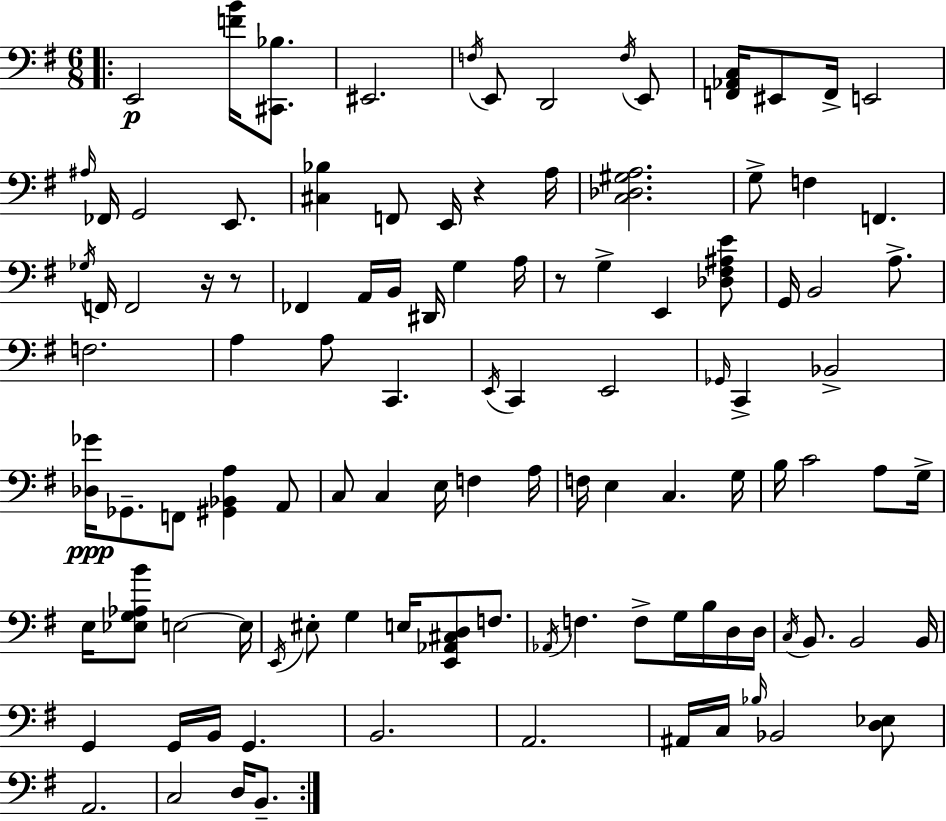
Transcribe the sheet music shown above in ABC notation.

X:1
T:
M:6/8
L:1/8
K:Em clef=bass
|: !p!E,,4 [=FB]/2 [^C,,_B,]3/2 | ^E,,6 | {/=F,/2} E,, D,,4 {/=F,/2} E,, | [=F,,_A,,C,]/2 ^E,, !accent!=F,,/2 =E,,4 |
{^A,/2} _F,,/2 G,,4 E,,3/2 | [^C,_B,]2 =F,, E,,/2 z2 A,/2 | [C,_D,^G,A,]6 | !accent!G, =F,2 =F,,3 |
{/_G,/2} =F,,/2 =F,,4 z/2 z | _F,,2 A,,/2 B,,/2 ^D,,/2 G,2 A,/2 | z !accent!G,2 E,,2 [_D,F,^A,E] | G,,/2 B,,4 !accent!A,3/2 |
=F,6 | A,2 A, C,,3 | {/E,,/2} C,,2 E,,4 | {_G,,/2} !accent!C,,2 !accent!_B,,4 |
!ppp![_D,_G]/2 !tenuto!_G,,3/2 =F,, [^G,,_B,,A,]2 A,, | C, C,2 E,/2 =F,2 A,/2 | =F,/2 E,2 C,3 G,/2 | B,/2 C4 A, !accent!G,/2 |
E,/2 [_E,G,_A,B] =E,4- =E,/2 | {/E,,/2} .^E, G,2 =E,/2 [=E,,_A,,^C,D,] =F,3/2 | {/_A,,/2} =F,3 !accent!=F, G,/2 B,/2 D,/2 D,/2 | {/C,/2} B,,3/2 B,,4 B,,/2 |
G,,2 G,,/2 B,,/2 G,,3 | B,,6 | A,,6 | ^A,,/2 C,/2 {_B,/2} _B,,4 [D,_E,] |
A,,6 | C,4 D,/2 !tenuto!B,,3/2 :|